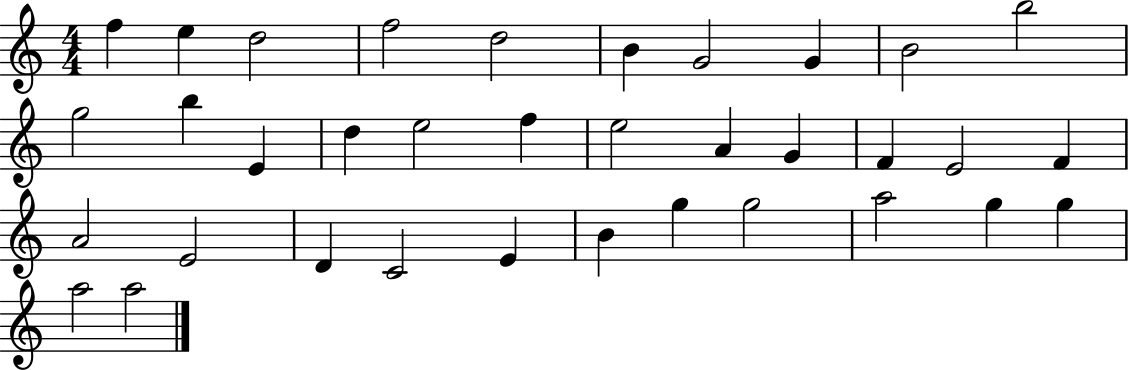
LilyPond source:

{
  \clef treble
  \numericTimeSignature
  \time 4/4
  \key c \major
  f''4 e''4 d''2 | f''2 d''2 | b'4 g'2 g'4 | b'2 b''2 | \break g''2 b''4 e'4 | d''4 e''2 f''4 | e''2 a'4 g'4 | f'4 e'2 f'4 | \break a'2 e'2 | d'4 c'2 e'4 | b'4 g''4 g''2 | a''2 g''4 g''4 | \break a''2 a''2 | \bar "|."
}